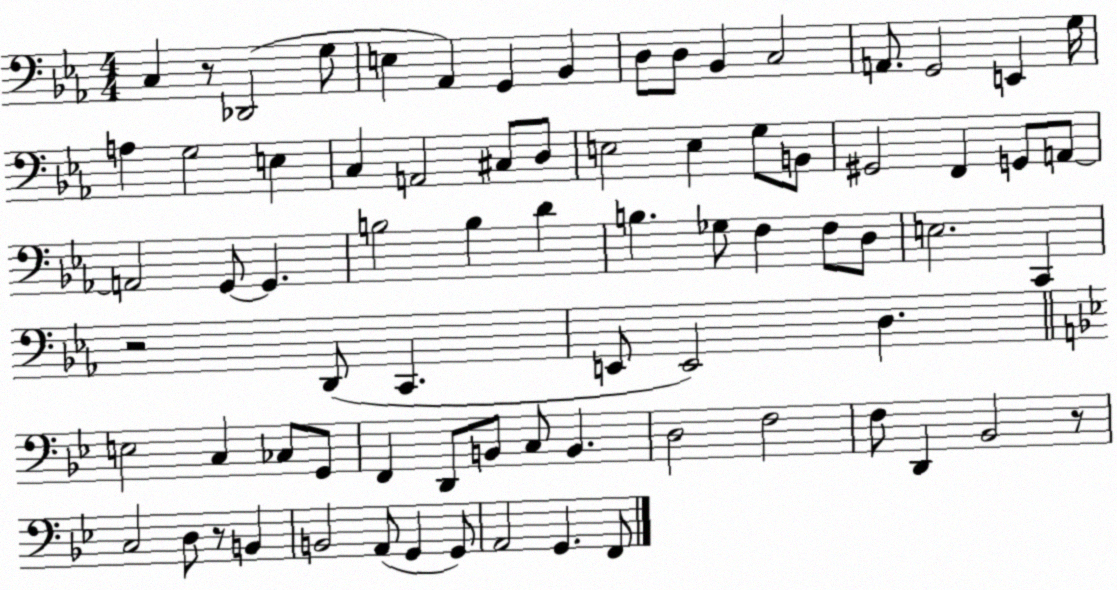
X:1
T:
M:4/4
L:1/8
K:Eb clef=bass
C,2 z (_D,,4 G, | =E,2 A,,2) G,,2 B,,2 | D, D, B,,2 C,4 | =A,,3/2 G,,4 =E,,2 G,/2 |
=A,2 G,4 =E,2 | C,2 =A,,4 ^C, D, | =E,4 =E,2 G, =B,, | ^G,,4 F,,2 =G,, =A,,- |
=A,,4 G,,- G,,3 | =B,4 =B,2 D2 | =B,3 _G, F,2 F, D, | =E,6 C,,2 |
z4 (D,, C,,3 | =E,, =E,,4) D,3 ||
K:Bb clef=bass
=E,4 C,2 _C, G,, | F,,2 D,, =B,, C, =B,,3 | D,4 F,4 | F, D,,2 B,,4 z |
C,4 D, z =B,,2 | =B,,4 (A,, G,,2 G,,) | A,,4 G,,3 F,, |]